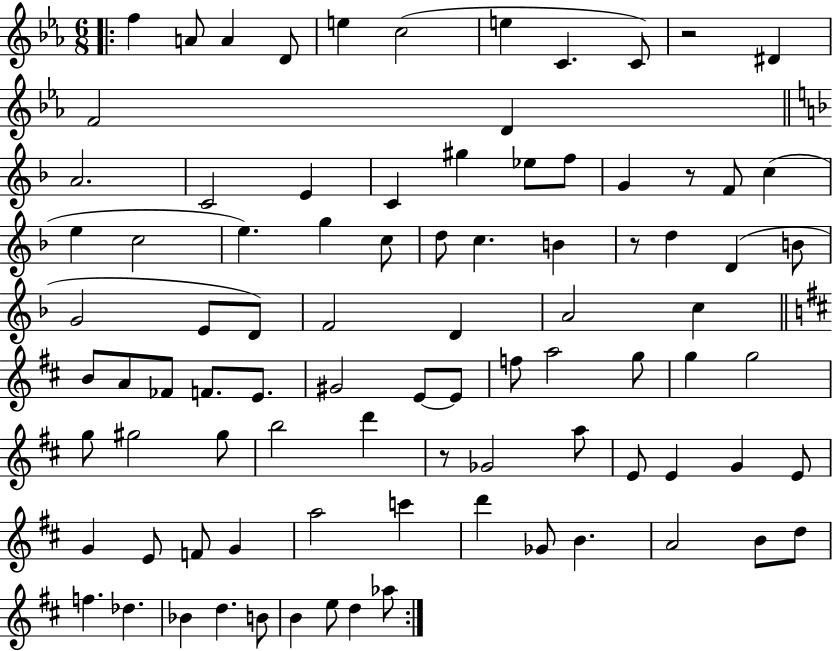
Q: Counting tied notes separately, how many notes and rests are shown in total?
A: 89